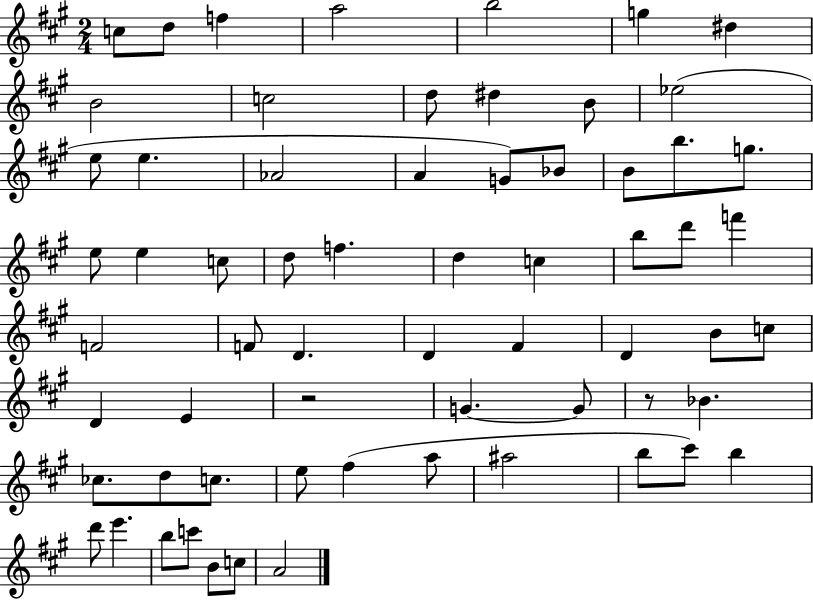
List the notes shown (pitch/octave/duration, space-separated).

C5/e D5/e F5/q A5/h B5/h G5/q D#5/q B4/h C5/h D5/e D#5/q B4/e Eb5/h E5/e E5/q. Ab4/h A4/q G4/e Bb4/e B4/e B5/e. G5/e. E5/e E5/q C5/e D5/e F5/q. D5/q C5/q B5/e D6/e F6/q F4/h F4/e D4/q. D4/q F#4/q D4/q B4/e C5/e D4/q E4/q R/h G4/q. G4/e R/e Bb4/q. Cb5/e. D5/e C5/e. E5/e F#5/q A5/e A#5/h B5/e C#6/e B5/q D6/e E6/q. B5/e C6/e B4/e C5/e A4/h